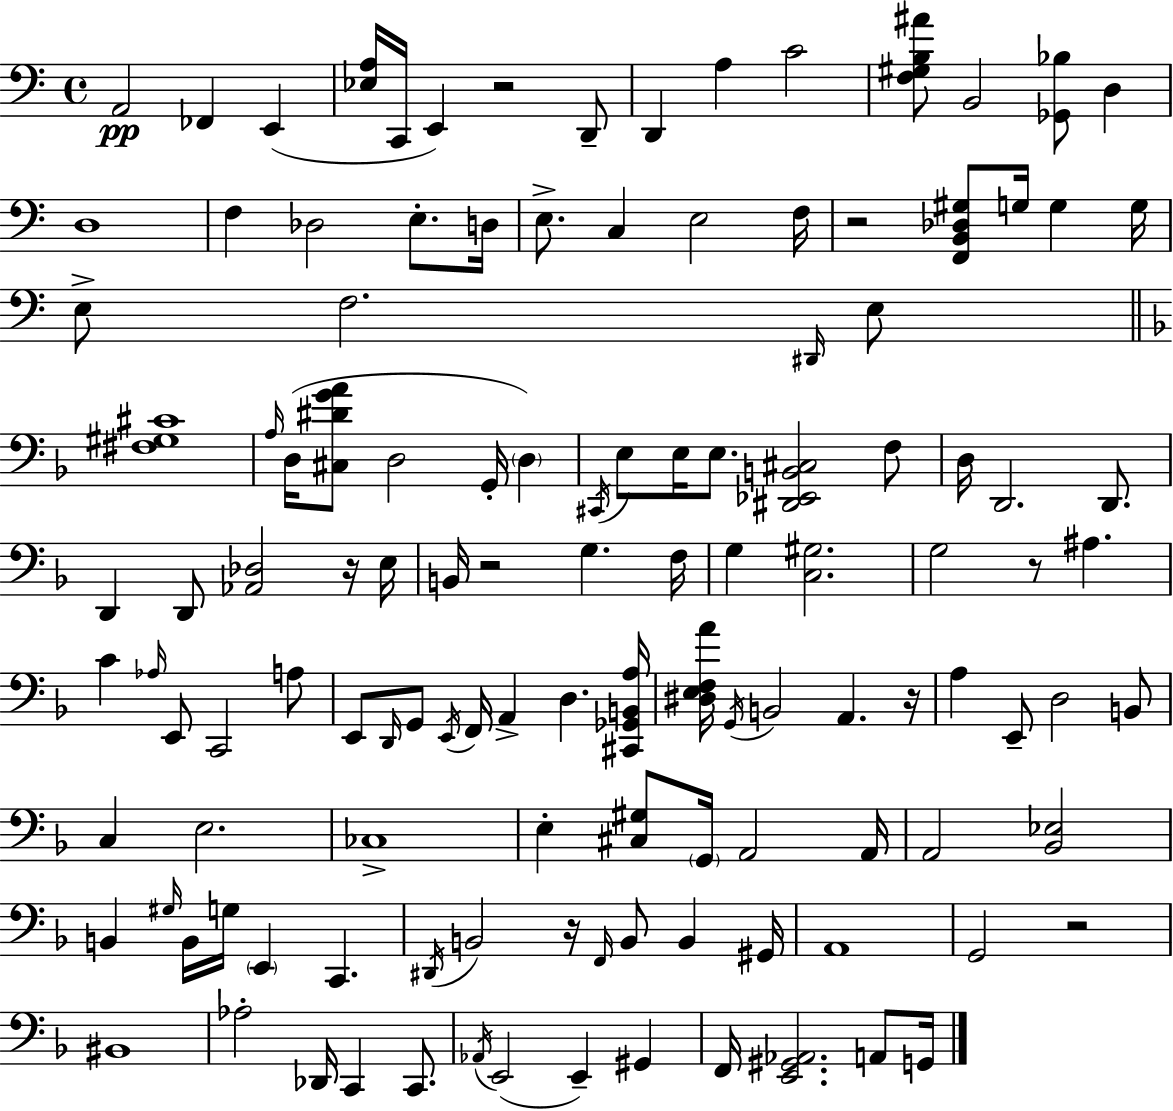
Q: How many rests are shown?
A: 8